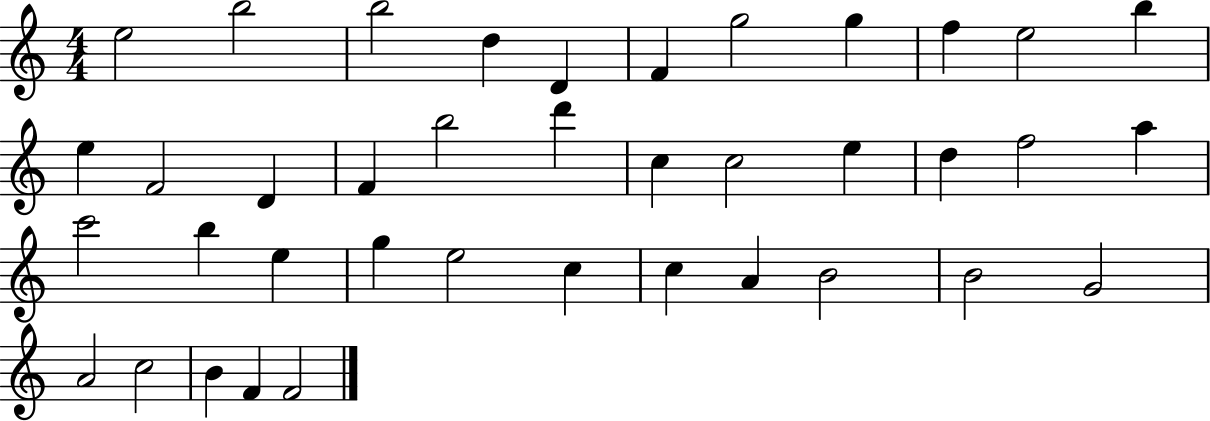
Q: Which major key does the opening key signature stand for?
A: C major